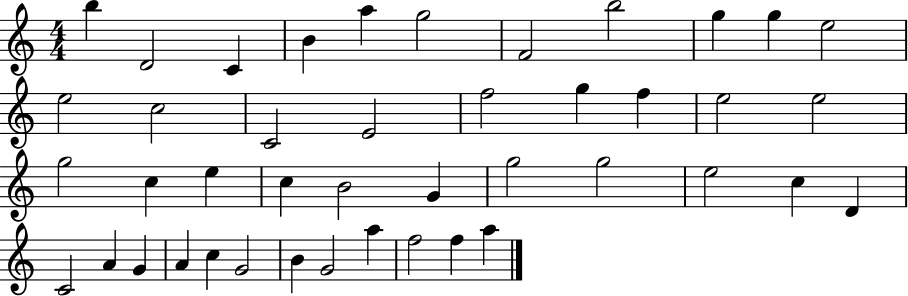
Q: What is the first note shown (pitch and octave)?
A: B5